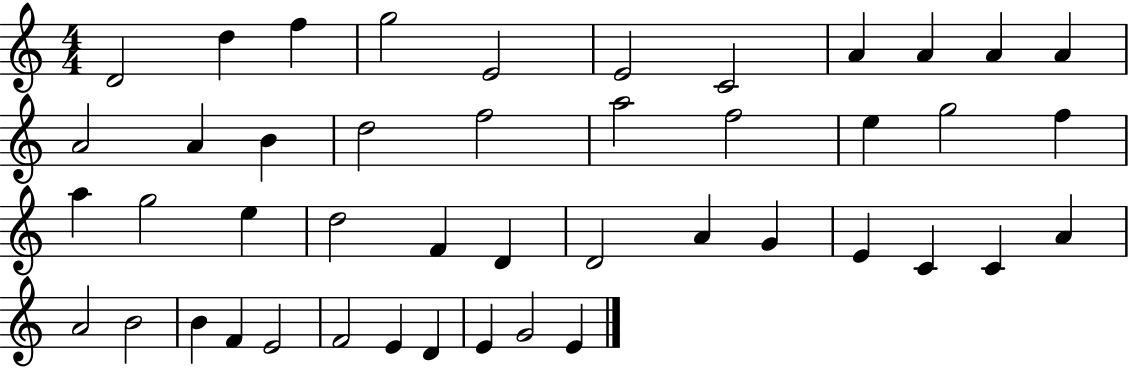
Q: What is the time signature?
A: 4/4